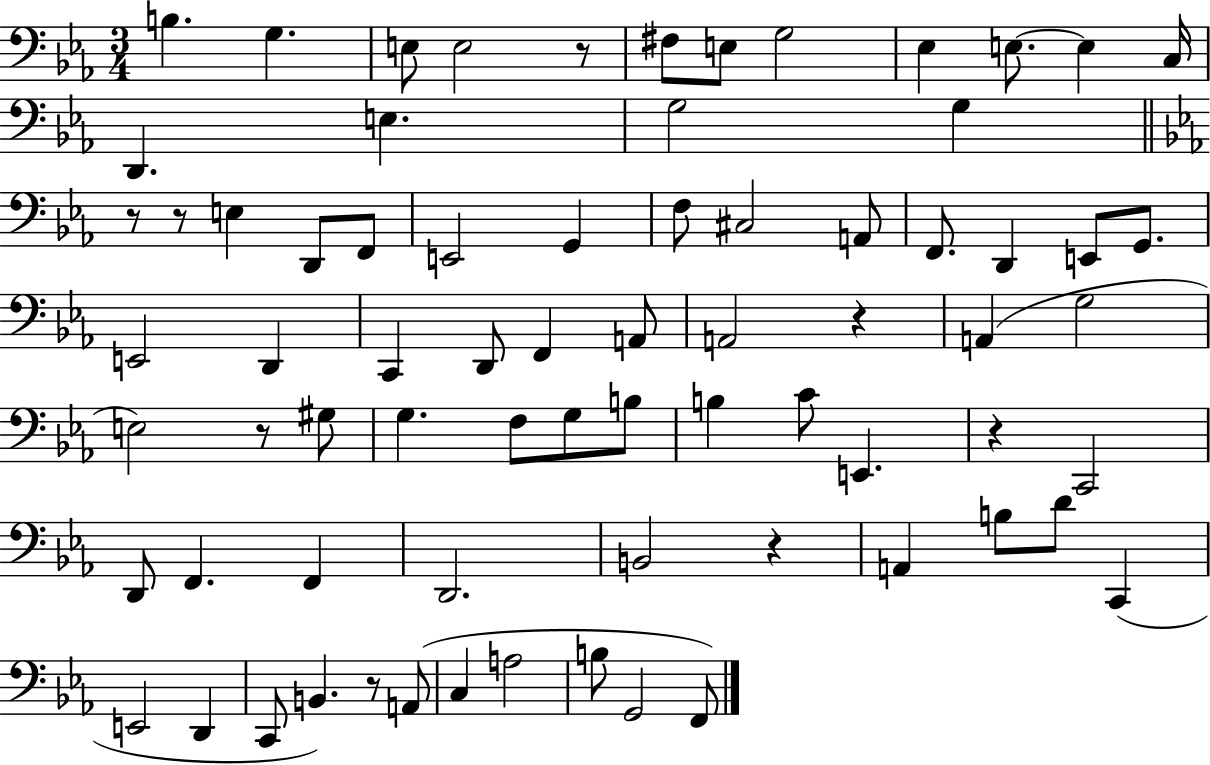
X:1
T:
M:3/4
L:1/8
K:Eb clef=bass
=B,3 G,3 | =E, =E,4 z | ^F, =E, G,4 | E,2 =E,3/2- =E,2 C,/2 |
D,,3 =E,3 | G,4 G,2 ||
K:Eb clef=bass
z z =E,2 D,, F,, | =E,,4 G,,2 | F, ^C,4 =A,, | F,,3/2 D,,2 =E,, G,,3/2 |
=E,,4 D,,2 | C,,2 D,, F,,2 =A,, | =A,,4 z2 | (=A,,2 G,4 |
=E,4) z ^G, | G,3 F, G, =B, | =B,2 C =E,,3 | z2 C,,4 |
D,, F,,3 F,,2 | D,,6 | =B,,4 z2 | =A,,2 =B, D (C,,2 |
=E,,4 D,,2 | C,, =B,,3) z (=A,, | C,2 =A,4 | =B, G,,4 F,,) |]